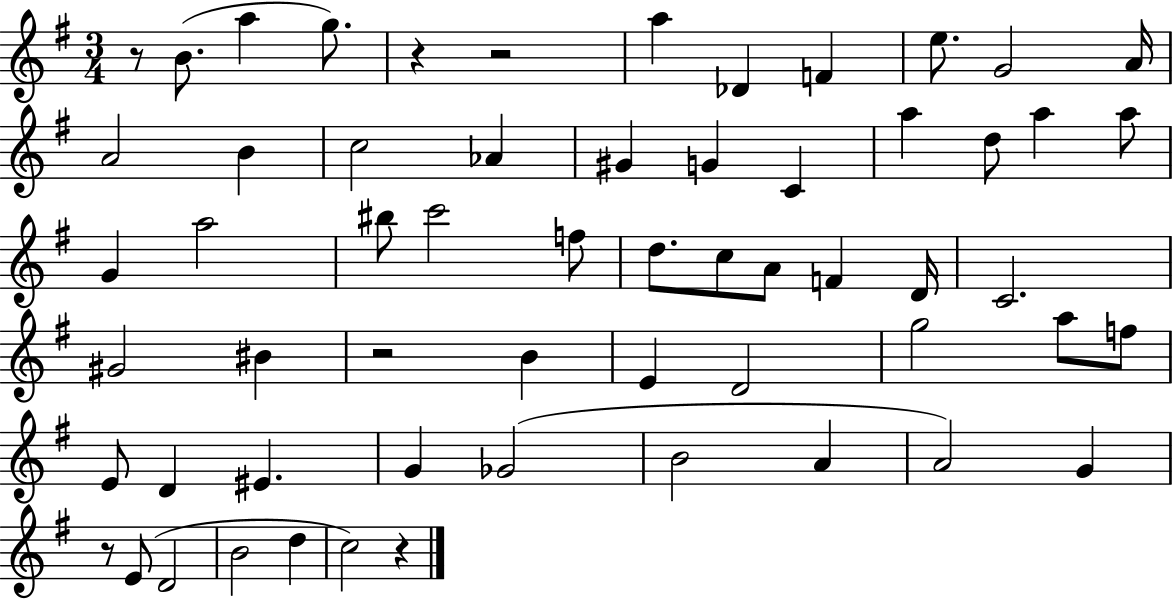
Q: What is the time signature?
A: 3/4